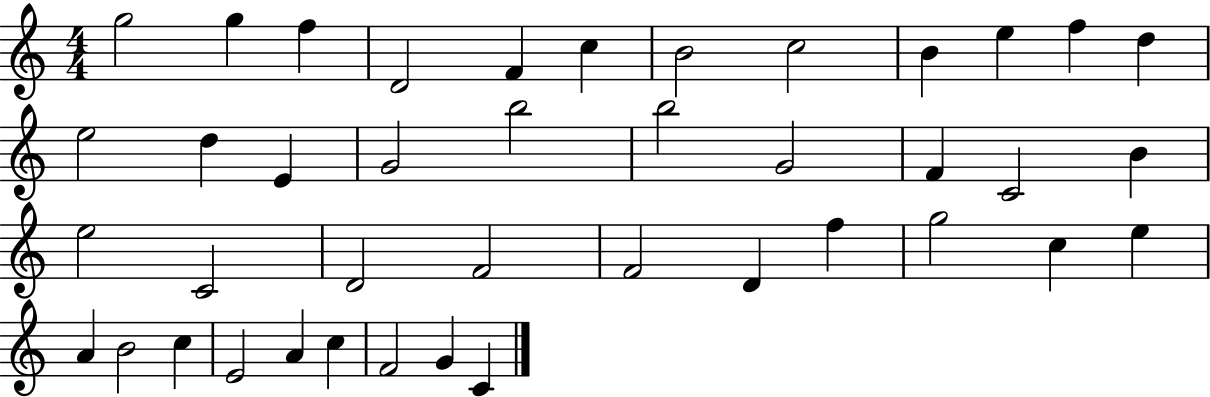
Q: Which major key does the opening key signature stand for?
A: C major